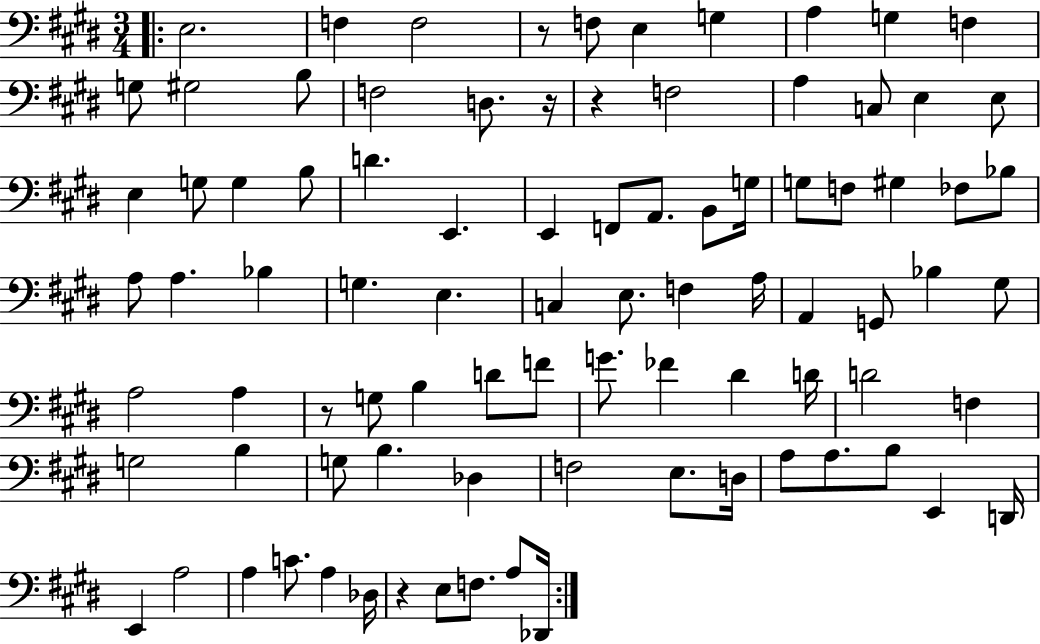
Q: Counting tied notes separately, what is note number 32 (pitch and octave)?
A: F3